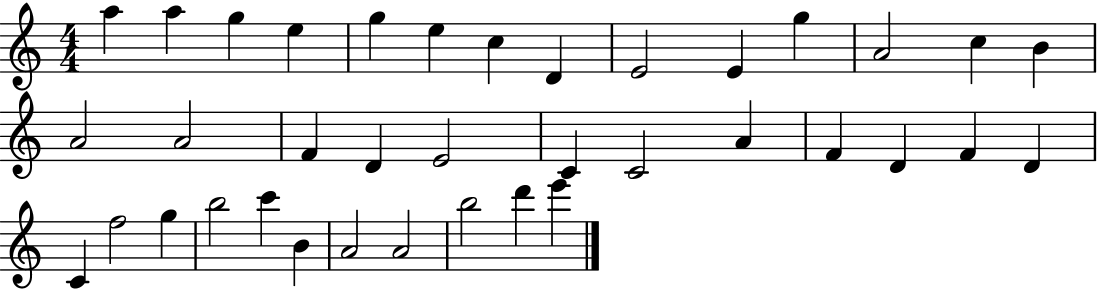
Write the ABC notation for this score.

X:1
T:
M:4/4
L:1/8
K:C
a2 a2 g2 e2 | g2 e2 c2 D2 | E4 E2 g2 | A4 c2 B2 |
A4 A4 | F2 D2 E4 | C2 C4 A2 | F2 D2 F2 D2 |
C2 f4 g2 | b4 c'2 B2 | A4 A4 | b4 d'2 e'2 |]